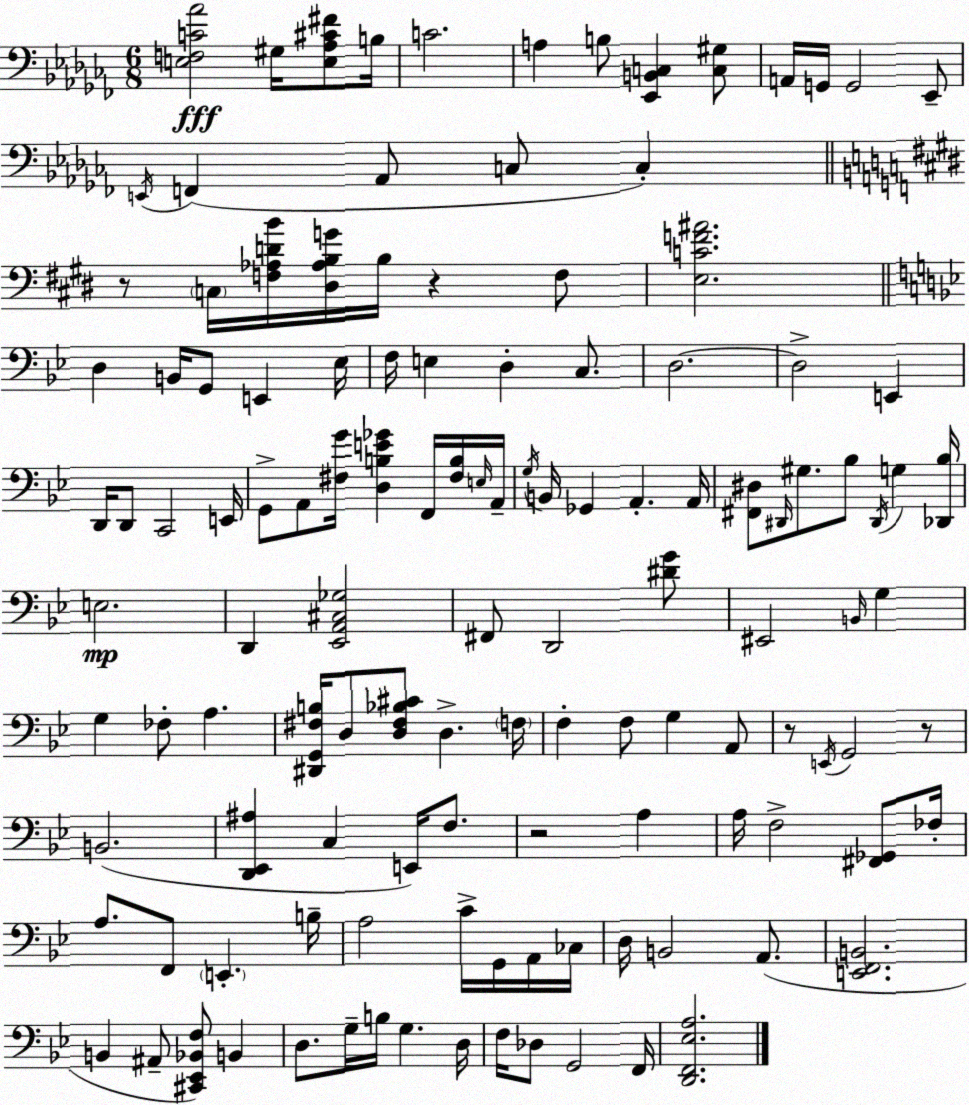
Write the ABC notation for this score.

X:1
T:
M:6/8
L:1/8
K:Abm clef=bass
!fff![=E,=F,=CA]4 ^G,/2 [=E,A,^C^F] =B,/2 | =C6 | =A,2 =B, [E,,=B,,=C,]2 [=C,^G,] | =A,,/2 =G,,/2 =G,,4 !tenuto!E,, |
{/=E,,/2} (=F,,2 A,, =C, .=C,2) ||
K:E clef=bass
z =C,/2 [=F,_A,=DB]/2 [^D,_A,B,=G]/2 B,/2 z2 =F, | [E,=C=F^A]6 ||
K:Bb clef=bass
D,2 =B,,/2 G,, =E,,2 _E,/2 | F,/2 =E,2 .D,2 C,3/2 | D,6- | !accent!D,4 =E,,2 |
D,,/2 D,, C,,4 =E,,/2 | !accent!G,, A,, [^F,G]/2 [D,=B,=E_G]2 =F,,/2 [^F,=B,]/2 {=E,/2} !tenuto!A,,/2 | {/G,/2} =B,,/2 _G,,2 .A,,3 A,,/2 | [^F,,^D,] {^D,,/2} ^G,3/2 B, {/^D,,/2} =G,2 [_D,,B,]/2 |
!mp!=E,6 | D,,2 [E,,A,,^C,_G,]4 | ^F,, D,,4 [^DG] | ^E,,4 {=B,,/2} G,2 |
G,2 ._F, A,3 | [^D,,G,,^F,=B,]/2 =D, [=D,^F,_B,^C] !accent!=D,3 =F,/2 | .F,2 F, G,2 A,, | z {/=E,,/2} G,,4 z |
(=B,,6 | [D,,E,,^A,]2 C,2 =E,,/2) F,3/2 | z4 A,2 | A,/2 !accent!F,4 [^F,,_G,,] ._F,/2 |
A,3/2 F,, .=E,,3 !tenuto!=B,/2 | A,4 !accent!C/2 G,,/2 A,,/2 _C,/2 | D,/2 =B,,4 (A,,3/2 | [=E,,F,,=B,,]6 |
=B,,2 !tenuto!^A,, [^C,,E,,_B,,F,]) =B,,2 | D,3/2 !tenuto!G,/2 =B,/2 G,3 D,/2 | F,/2 _D, G,,4 F,,/2 | [D,,F,,E,A,]6 |]